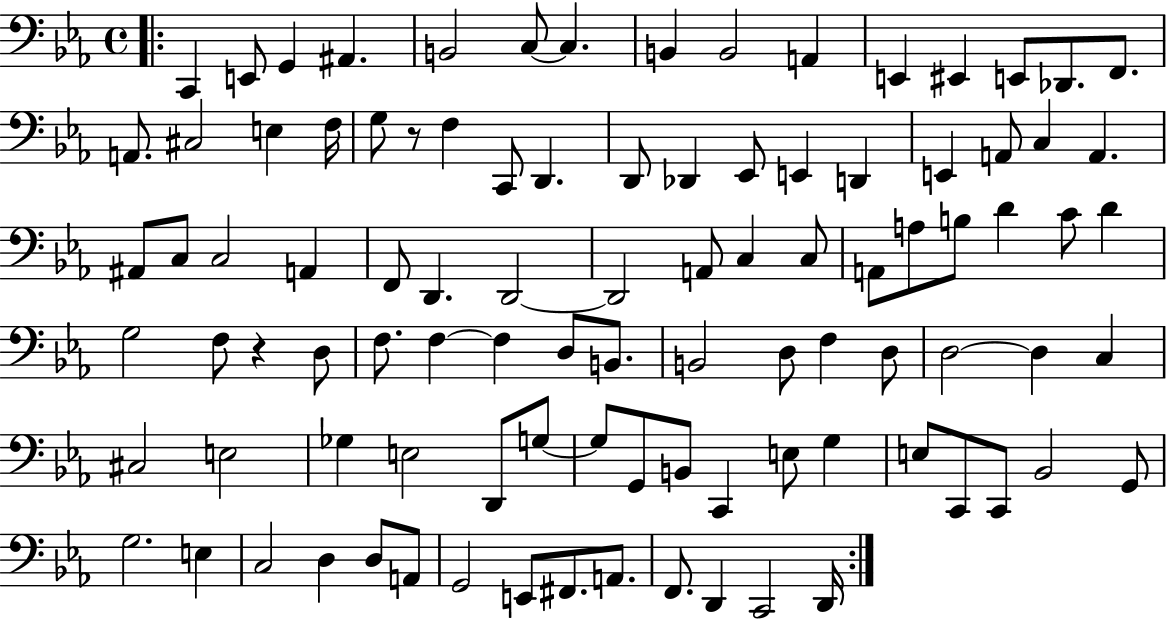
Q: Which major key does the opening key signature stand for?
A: Eb major